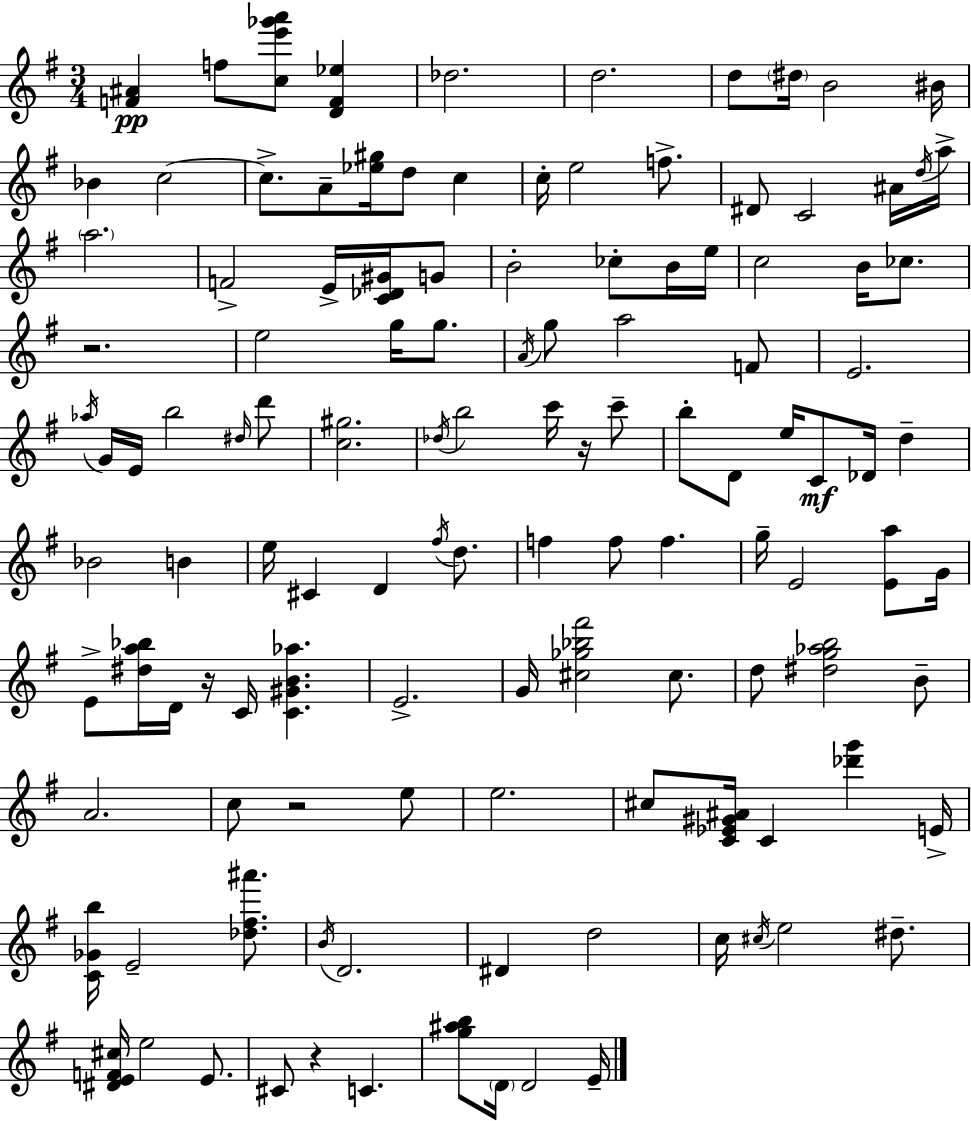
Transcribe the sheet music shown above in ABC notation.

X:1
T:
M:3/4
L:1/8
K:G
!pp![=F^A]2 =f [ce'_g'=a'] [D=F_e]2 | _d6 | d6 | d ^d/2 B4 ^B/2 |
_B2 c4- | !accent!c3/2 !tenuto!A [_e^g]/2 d c2 | .c/2 e4 !accent!=f3/2 | ^D C4 ^A/2 {/=d/2} !accent!=a/2 |
a6 | !accent!=F4 !accent!E/2 [C_D^G]/2 =G | .B4 ._c B/2 e/2 | c4 B/2 _c3/2 |
z6 | e4 g/2 g3/2 | {/A/2} g a4 =F | E6 |
{/_a/2} G/2 E/2 b4 {^d/2} =d' | [c^g]6 | {/_d/2} b4 c'/2 z/2 !tenuto!c' | .b D e/2 !mf!C _D/2 !tenuto!=d2 |
_B4 =B2 | e/2 ^C2 D2 {/f/2} d3/2 | =f2 =f =f3 | !tenuto!g/2 E4 [Ea] G/2 |
!accent!E [^da_b]/2 =D/2 z/2 C/2 [C^G=B_a]3 | !accent!E6 | G/2 [^c_g_bf']4 ^c3/2 | d [^dg_ab]4 !tenuto!B |
A6 | c z4 e | e6 | ^c [=C_E^G^A]/2 =C2 [_d'=g']2 !accent!=E/2 |
[C_Gb]/2 !tenuto!E4 [_df^a']3/2 | {/B/2} D6 | ^D2 =d4 | c/2 {/^c/2} e4 !tenuto!^d3/2 |
[^DE=F^c]/2 e4 E3/2 | ^C z2 =C3 | [g^ab] D/2 D4 !tenuto!E/2 |]